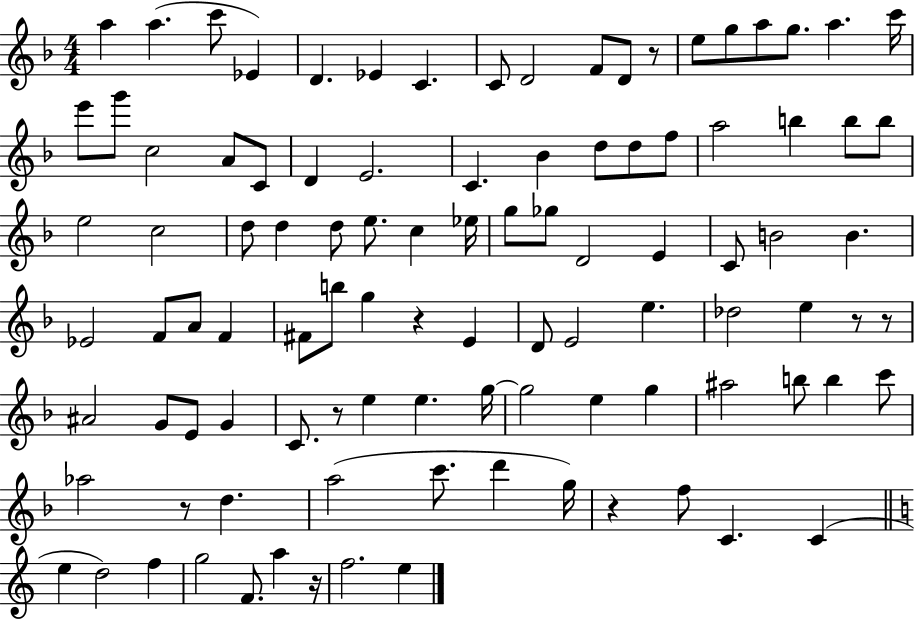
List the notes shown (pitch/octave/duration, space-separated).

A5/q A5/q. C6/e Eb4/q D4/q. Eb4/q C4/q. C4/e D4/h F4/e D4/e R/e E5/e G5/e A5/e G5/e. A5/q. C6/s E6/e G6/e C5/h A4/e C4/e D4/q E4/h. C4/q. Bb4/q D5/e D5/e F5/e A5/h B5/q B5/e B5/e E5/h C5/h D5/e D5/q D5/e E5/e. C5/q Eb5/s G5/e Gb5/e D4/h E4/q C4/e B4/h B4/q. Eb4/h F4/e A4/e F4/q F#4/e B5/e G5/q R/q E4/q D4/e E4/h E5/q. Db5/h E5/q R/e R/e A#4/h G4/e E4/e G4/q C4/e. R/e E5/q E5/q. G5/s G5/h E5/q G5/q A#5/h B5/e B5/q C6/e Ab5/h R/e D5/q. A5/h C6/e. D6/q G5/s R/q F5/e C4/q. C4/q E5/q D5/h F5/q G5/h F4/e. A5/q R/s F5/h. E5/q